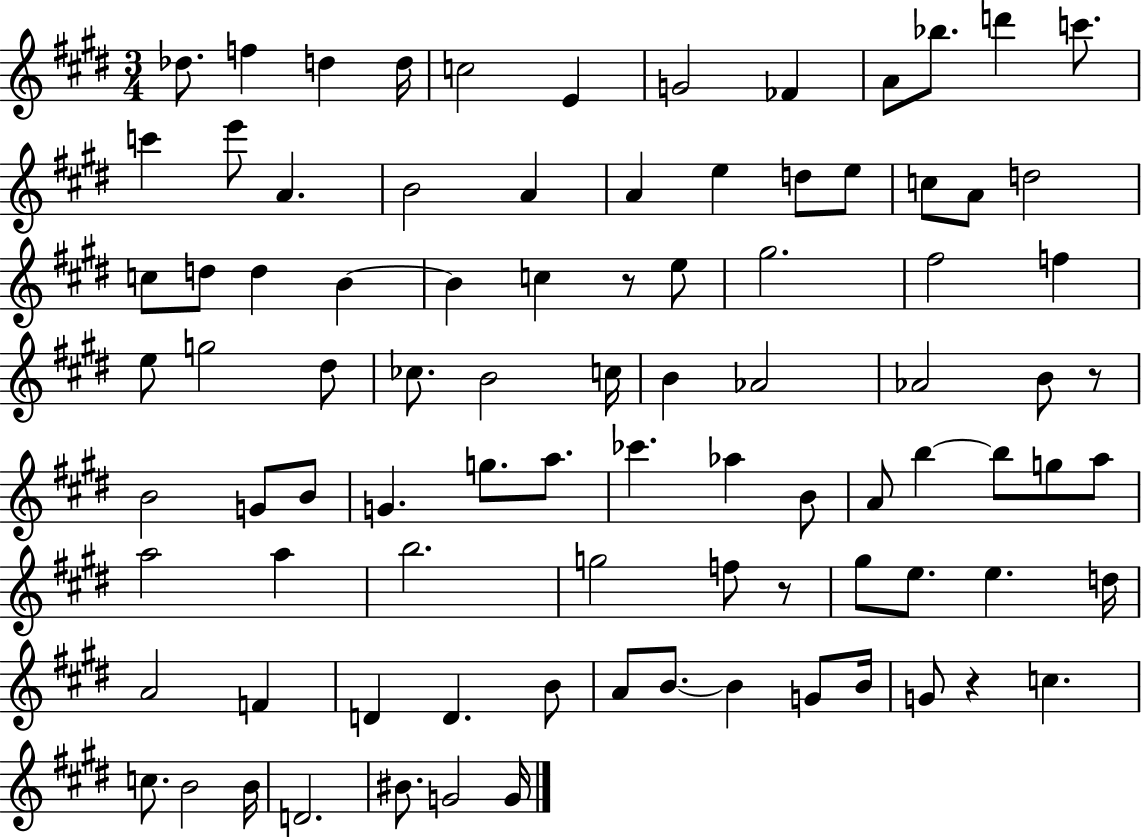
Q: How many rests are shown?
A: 4